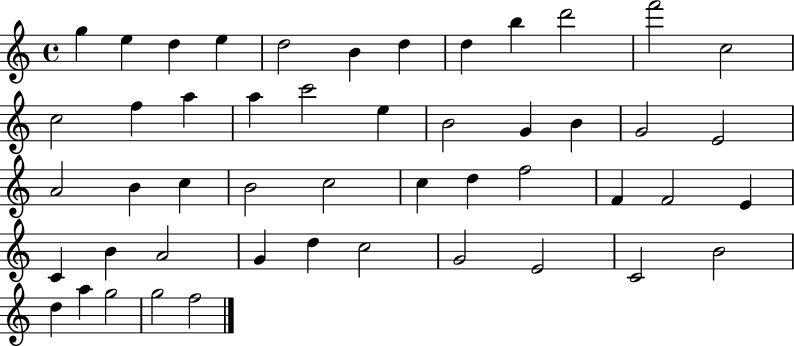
G5/q E5/q D5/q E5/q D5/h B4/q D5/q D5/q B5/q D6/h F6/h C5/h C5/h F5/q A5/q A5/q C6/h E5/q B4/h G4/q B4/q G4/h E4/h A4/h B4/q C5/q B4/h C5/h C5/q D5/q F5/h F4/q F4/h E4/q C4/q B4/q A4/h G4/q D5/q C5/h G4/h E4/h C4/h B4/h D5/q A5/q G5/h G5/h F5/h